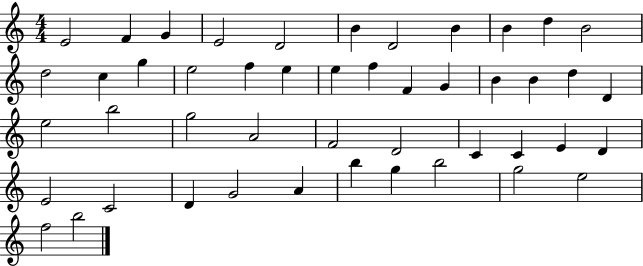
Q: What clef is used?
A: treble